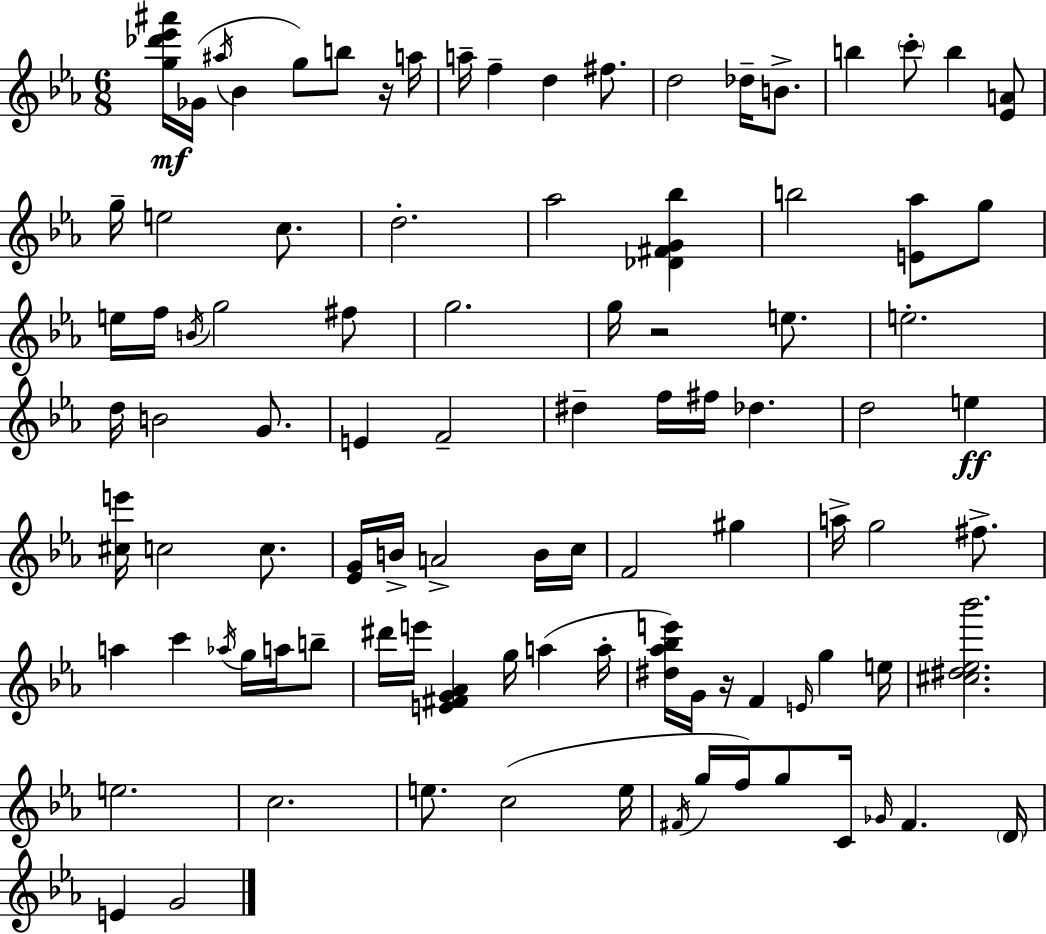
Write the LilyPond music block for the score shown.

{
  \clef treble
  \numericTimeSignature
  \time 6/8
  \key ees \major
  <g'' des''' ees''' ais'''>16\mf ges'16( \acciaccatura { ais''16 } bes'4 g''8) b''8 r16 a''16 | a''16-- f''4-- d''4 fis''8. | d''2 des''16-- b'8.-> | b''4 \parenthesize c'''8-. b''4 <ees' a'>8 | \break g''16-- e''2 c''8. | d''2.-. | aes''2 <des' fis' g' bes''>4 | b''2 <e' aes''>8 g''8 | \break e''16 f''16 \acciaccatura { b'16 } g''2 fis''8 | g''2. | g''16 r2 e''8. | e''2.-. | \break d''16 b'2 g'8. | e'4 f'2-- | dis''4-- f''16 fis''16 des''4. | d''2 e''4\ff | \break <cis'' e'''>16 c''2 c''8. | <ees' g'>16 b'16-> a'2-> b'16 c''16 | f'2 gis''4 | a''16-> g''2 fis''8.-> | \break a''4 c'''4 \acciaccatura { aes''16 } g''16 a''16 b''8-- | dis'''16 e'''16 <e' fis' g' aes'>4 g''16 a''4( a''16-. | <dis'' aes'' bes'' e'''>16) g'16 r16 f'4 \grace { e'16 } g''4 e''16 | <cis'' dis'' ees'' bes'''>2. | \break e''2. | c''2. | e''8. c''2( e''16 | \acciaccatura { fis'16 } g''16 f''16) g''8 c'16 \grace { ges'16 } fis'4. \parenthesize d'16 | \break e'4 g'2 | \bar "|."
}